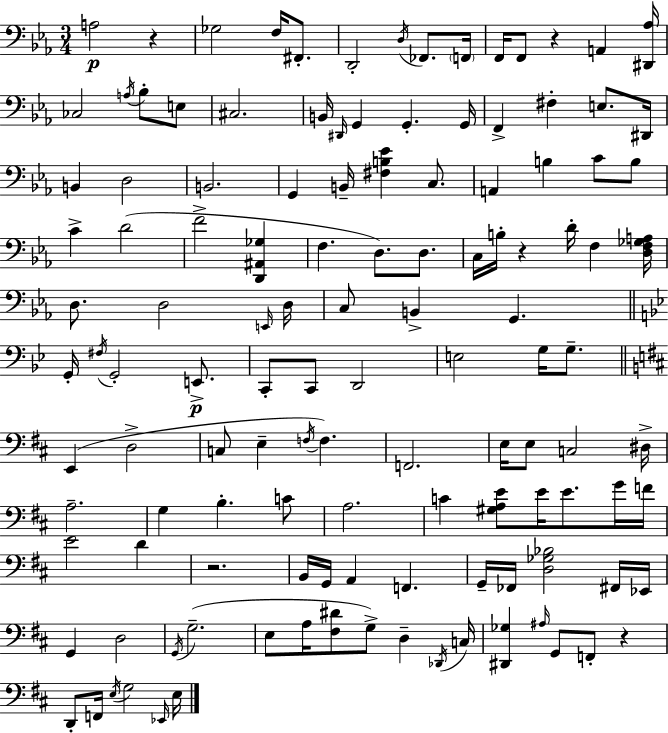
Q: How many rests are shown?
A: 5